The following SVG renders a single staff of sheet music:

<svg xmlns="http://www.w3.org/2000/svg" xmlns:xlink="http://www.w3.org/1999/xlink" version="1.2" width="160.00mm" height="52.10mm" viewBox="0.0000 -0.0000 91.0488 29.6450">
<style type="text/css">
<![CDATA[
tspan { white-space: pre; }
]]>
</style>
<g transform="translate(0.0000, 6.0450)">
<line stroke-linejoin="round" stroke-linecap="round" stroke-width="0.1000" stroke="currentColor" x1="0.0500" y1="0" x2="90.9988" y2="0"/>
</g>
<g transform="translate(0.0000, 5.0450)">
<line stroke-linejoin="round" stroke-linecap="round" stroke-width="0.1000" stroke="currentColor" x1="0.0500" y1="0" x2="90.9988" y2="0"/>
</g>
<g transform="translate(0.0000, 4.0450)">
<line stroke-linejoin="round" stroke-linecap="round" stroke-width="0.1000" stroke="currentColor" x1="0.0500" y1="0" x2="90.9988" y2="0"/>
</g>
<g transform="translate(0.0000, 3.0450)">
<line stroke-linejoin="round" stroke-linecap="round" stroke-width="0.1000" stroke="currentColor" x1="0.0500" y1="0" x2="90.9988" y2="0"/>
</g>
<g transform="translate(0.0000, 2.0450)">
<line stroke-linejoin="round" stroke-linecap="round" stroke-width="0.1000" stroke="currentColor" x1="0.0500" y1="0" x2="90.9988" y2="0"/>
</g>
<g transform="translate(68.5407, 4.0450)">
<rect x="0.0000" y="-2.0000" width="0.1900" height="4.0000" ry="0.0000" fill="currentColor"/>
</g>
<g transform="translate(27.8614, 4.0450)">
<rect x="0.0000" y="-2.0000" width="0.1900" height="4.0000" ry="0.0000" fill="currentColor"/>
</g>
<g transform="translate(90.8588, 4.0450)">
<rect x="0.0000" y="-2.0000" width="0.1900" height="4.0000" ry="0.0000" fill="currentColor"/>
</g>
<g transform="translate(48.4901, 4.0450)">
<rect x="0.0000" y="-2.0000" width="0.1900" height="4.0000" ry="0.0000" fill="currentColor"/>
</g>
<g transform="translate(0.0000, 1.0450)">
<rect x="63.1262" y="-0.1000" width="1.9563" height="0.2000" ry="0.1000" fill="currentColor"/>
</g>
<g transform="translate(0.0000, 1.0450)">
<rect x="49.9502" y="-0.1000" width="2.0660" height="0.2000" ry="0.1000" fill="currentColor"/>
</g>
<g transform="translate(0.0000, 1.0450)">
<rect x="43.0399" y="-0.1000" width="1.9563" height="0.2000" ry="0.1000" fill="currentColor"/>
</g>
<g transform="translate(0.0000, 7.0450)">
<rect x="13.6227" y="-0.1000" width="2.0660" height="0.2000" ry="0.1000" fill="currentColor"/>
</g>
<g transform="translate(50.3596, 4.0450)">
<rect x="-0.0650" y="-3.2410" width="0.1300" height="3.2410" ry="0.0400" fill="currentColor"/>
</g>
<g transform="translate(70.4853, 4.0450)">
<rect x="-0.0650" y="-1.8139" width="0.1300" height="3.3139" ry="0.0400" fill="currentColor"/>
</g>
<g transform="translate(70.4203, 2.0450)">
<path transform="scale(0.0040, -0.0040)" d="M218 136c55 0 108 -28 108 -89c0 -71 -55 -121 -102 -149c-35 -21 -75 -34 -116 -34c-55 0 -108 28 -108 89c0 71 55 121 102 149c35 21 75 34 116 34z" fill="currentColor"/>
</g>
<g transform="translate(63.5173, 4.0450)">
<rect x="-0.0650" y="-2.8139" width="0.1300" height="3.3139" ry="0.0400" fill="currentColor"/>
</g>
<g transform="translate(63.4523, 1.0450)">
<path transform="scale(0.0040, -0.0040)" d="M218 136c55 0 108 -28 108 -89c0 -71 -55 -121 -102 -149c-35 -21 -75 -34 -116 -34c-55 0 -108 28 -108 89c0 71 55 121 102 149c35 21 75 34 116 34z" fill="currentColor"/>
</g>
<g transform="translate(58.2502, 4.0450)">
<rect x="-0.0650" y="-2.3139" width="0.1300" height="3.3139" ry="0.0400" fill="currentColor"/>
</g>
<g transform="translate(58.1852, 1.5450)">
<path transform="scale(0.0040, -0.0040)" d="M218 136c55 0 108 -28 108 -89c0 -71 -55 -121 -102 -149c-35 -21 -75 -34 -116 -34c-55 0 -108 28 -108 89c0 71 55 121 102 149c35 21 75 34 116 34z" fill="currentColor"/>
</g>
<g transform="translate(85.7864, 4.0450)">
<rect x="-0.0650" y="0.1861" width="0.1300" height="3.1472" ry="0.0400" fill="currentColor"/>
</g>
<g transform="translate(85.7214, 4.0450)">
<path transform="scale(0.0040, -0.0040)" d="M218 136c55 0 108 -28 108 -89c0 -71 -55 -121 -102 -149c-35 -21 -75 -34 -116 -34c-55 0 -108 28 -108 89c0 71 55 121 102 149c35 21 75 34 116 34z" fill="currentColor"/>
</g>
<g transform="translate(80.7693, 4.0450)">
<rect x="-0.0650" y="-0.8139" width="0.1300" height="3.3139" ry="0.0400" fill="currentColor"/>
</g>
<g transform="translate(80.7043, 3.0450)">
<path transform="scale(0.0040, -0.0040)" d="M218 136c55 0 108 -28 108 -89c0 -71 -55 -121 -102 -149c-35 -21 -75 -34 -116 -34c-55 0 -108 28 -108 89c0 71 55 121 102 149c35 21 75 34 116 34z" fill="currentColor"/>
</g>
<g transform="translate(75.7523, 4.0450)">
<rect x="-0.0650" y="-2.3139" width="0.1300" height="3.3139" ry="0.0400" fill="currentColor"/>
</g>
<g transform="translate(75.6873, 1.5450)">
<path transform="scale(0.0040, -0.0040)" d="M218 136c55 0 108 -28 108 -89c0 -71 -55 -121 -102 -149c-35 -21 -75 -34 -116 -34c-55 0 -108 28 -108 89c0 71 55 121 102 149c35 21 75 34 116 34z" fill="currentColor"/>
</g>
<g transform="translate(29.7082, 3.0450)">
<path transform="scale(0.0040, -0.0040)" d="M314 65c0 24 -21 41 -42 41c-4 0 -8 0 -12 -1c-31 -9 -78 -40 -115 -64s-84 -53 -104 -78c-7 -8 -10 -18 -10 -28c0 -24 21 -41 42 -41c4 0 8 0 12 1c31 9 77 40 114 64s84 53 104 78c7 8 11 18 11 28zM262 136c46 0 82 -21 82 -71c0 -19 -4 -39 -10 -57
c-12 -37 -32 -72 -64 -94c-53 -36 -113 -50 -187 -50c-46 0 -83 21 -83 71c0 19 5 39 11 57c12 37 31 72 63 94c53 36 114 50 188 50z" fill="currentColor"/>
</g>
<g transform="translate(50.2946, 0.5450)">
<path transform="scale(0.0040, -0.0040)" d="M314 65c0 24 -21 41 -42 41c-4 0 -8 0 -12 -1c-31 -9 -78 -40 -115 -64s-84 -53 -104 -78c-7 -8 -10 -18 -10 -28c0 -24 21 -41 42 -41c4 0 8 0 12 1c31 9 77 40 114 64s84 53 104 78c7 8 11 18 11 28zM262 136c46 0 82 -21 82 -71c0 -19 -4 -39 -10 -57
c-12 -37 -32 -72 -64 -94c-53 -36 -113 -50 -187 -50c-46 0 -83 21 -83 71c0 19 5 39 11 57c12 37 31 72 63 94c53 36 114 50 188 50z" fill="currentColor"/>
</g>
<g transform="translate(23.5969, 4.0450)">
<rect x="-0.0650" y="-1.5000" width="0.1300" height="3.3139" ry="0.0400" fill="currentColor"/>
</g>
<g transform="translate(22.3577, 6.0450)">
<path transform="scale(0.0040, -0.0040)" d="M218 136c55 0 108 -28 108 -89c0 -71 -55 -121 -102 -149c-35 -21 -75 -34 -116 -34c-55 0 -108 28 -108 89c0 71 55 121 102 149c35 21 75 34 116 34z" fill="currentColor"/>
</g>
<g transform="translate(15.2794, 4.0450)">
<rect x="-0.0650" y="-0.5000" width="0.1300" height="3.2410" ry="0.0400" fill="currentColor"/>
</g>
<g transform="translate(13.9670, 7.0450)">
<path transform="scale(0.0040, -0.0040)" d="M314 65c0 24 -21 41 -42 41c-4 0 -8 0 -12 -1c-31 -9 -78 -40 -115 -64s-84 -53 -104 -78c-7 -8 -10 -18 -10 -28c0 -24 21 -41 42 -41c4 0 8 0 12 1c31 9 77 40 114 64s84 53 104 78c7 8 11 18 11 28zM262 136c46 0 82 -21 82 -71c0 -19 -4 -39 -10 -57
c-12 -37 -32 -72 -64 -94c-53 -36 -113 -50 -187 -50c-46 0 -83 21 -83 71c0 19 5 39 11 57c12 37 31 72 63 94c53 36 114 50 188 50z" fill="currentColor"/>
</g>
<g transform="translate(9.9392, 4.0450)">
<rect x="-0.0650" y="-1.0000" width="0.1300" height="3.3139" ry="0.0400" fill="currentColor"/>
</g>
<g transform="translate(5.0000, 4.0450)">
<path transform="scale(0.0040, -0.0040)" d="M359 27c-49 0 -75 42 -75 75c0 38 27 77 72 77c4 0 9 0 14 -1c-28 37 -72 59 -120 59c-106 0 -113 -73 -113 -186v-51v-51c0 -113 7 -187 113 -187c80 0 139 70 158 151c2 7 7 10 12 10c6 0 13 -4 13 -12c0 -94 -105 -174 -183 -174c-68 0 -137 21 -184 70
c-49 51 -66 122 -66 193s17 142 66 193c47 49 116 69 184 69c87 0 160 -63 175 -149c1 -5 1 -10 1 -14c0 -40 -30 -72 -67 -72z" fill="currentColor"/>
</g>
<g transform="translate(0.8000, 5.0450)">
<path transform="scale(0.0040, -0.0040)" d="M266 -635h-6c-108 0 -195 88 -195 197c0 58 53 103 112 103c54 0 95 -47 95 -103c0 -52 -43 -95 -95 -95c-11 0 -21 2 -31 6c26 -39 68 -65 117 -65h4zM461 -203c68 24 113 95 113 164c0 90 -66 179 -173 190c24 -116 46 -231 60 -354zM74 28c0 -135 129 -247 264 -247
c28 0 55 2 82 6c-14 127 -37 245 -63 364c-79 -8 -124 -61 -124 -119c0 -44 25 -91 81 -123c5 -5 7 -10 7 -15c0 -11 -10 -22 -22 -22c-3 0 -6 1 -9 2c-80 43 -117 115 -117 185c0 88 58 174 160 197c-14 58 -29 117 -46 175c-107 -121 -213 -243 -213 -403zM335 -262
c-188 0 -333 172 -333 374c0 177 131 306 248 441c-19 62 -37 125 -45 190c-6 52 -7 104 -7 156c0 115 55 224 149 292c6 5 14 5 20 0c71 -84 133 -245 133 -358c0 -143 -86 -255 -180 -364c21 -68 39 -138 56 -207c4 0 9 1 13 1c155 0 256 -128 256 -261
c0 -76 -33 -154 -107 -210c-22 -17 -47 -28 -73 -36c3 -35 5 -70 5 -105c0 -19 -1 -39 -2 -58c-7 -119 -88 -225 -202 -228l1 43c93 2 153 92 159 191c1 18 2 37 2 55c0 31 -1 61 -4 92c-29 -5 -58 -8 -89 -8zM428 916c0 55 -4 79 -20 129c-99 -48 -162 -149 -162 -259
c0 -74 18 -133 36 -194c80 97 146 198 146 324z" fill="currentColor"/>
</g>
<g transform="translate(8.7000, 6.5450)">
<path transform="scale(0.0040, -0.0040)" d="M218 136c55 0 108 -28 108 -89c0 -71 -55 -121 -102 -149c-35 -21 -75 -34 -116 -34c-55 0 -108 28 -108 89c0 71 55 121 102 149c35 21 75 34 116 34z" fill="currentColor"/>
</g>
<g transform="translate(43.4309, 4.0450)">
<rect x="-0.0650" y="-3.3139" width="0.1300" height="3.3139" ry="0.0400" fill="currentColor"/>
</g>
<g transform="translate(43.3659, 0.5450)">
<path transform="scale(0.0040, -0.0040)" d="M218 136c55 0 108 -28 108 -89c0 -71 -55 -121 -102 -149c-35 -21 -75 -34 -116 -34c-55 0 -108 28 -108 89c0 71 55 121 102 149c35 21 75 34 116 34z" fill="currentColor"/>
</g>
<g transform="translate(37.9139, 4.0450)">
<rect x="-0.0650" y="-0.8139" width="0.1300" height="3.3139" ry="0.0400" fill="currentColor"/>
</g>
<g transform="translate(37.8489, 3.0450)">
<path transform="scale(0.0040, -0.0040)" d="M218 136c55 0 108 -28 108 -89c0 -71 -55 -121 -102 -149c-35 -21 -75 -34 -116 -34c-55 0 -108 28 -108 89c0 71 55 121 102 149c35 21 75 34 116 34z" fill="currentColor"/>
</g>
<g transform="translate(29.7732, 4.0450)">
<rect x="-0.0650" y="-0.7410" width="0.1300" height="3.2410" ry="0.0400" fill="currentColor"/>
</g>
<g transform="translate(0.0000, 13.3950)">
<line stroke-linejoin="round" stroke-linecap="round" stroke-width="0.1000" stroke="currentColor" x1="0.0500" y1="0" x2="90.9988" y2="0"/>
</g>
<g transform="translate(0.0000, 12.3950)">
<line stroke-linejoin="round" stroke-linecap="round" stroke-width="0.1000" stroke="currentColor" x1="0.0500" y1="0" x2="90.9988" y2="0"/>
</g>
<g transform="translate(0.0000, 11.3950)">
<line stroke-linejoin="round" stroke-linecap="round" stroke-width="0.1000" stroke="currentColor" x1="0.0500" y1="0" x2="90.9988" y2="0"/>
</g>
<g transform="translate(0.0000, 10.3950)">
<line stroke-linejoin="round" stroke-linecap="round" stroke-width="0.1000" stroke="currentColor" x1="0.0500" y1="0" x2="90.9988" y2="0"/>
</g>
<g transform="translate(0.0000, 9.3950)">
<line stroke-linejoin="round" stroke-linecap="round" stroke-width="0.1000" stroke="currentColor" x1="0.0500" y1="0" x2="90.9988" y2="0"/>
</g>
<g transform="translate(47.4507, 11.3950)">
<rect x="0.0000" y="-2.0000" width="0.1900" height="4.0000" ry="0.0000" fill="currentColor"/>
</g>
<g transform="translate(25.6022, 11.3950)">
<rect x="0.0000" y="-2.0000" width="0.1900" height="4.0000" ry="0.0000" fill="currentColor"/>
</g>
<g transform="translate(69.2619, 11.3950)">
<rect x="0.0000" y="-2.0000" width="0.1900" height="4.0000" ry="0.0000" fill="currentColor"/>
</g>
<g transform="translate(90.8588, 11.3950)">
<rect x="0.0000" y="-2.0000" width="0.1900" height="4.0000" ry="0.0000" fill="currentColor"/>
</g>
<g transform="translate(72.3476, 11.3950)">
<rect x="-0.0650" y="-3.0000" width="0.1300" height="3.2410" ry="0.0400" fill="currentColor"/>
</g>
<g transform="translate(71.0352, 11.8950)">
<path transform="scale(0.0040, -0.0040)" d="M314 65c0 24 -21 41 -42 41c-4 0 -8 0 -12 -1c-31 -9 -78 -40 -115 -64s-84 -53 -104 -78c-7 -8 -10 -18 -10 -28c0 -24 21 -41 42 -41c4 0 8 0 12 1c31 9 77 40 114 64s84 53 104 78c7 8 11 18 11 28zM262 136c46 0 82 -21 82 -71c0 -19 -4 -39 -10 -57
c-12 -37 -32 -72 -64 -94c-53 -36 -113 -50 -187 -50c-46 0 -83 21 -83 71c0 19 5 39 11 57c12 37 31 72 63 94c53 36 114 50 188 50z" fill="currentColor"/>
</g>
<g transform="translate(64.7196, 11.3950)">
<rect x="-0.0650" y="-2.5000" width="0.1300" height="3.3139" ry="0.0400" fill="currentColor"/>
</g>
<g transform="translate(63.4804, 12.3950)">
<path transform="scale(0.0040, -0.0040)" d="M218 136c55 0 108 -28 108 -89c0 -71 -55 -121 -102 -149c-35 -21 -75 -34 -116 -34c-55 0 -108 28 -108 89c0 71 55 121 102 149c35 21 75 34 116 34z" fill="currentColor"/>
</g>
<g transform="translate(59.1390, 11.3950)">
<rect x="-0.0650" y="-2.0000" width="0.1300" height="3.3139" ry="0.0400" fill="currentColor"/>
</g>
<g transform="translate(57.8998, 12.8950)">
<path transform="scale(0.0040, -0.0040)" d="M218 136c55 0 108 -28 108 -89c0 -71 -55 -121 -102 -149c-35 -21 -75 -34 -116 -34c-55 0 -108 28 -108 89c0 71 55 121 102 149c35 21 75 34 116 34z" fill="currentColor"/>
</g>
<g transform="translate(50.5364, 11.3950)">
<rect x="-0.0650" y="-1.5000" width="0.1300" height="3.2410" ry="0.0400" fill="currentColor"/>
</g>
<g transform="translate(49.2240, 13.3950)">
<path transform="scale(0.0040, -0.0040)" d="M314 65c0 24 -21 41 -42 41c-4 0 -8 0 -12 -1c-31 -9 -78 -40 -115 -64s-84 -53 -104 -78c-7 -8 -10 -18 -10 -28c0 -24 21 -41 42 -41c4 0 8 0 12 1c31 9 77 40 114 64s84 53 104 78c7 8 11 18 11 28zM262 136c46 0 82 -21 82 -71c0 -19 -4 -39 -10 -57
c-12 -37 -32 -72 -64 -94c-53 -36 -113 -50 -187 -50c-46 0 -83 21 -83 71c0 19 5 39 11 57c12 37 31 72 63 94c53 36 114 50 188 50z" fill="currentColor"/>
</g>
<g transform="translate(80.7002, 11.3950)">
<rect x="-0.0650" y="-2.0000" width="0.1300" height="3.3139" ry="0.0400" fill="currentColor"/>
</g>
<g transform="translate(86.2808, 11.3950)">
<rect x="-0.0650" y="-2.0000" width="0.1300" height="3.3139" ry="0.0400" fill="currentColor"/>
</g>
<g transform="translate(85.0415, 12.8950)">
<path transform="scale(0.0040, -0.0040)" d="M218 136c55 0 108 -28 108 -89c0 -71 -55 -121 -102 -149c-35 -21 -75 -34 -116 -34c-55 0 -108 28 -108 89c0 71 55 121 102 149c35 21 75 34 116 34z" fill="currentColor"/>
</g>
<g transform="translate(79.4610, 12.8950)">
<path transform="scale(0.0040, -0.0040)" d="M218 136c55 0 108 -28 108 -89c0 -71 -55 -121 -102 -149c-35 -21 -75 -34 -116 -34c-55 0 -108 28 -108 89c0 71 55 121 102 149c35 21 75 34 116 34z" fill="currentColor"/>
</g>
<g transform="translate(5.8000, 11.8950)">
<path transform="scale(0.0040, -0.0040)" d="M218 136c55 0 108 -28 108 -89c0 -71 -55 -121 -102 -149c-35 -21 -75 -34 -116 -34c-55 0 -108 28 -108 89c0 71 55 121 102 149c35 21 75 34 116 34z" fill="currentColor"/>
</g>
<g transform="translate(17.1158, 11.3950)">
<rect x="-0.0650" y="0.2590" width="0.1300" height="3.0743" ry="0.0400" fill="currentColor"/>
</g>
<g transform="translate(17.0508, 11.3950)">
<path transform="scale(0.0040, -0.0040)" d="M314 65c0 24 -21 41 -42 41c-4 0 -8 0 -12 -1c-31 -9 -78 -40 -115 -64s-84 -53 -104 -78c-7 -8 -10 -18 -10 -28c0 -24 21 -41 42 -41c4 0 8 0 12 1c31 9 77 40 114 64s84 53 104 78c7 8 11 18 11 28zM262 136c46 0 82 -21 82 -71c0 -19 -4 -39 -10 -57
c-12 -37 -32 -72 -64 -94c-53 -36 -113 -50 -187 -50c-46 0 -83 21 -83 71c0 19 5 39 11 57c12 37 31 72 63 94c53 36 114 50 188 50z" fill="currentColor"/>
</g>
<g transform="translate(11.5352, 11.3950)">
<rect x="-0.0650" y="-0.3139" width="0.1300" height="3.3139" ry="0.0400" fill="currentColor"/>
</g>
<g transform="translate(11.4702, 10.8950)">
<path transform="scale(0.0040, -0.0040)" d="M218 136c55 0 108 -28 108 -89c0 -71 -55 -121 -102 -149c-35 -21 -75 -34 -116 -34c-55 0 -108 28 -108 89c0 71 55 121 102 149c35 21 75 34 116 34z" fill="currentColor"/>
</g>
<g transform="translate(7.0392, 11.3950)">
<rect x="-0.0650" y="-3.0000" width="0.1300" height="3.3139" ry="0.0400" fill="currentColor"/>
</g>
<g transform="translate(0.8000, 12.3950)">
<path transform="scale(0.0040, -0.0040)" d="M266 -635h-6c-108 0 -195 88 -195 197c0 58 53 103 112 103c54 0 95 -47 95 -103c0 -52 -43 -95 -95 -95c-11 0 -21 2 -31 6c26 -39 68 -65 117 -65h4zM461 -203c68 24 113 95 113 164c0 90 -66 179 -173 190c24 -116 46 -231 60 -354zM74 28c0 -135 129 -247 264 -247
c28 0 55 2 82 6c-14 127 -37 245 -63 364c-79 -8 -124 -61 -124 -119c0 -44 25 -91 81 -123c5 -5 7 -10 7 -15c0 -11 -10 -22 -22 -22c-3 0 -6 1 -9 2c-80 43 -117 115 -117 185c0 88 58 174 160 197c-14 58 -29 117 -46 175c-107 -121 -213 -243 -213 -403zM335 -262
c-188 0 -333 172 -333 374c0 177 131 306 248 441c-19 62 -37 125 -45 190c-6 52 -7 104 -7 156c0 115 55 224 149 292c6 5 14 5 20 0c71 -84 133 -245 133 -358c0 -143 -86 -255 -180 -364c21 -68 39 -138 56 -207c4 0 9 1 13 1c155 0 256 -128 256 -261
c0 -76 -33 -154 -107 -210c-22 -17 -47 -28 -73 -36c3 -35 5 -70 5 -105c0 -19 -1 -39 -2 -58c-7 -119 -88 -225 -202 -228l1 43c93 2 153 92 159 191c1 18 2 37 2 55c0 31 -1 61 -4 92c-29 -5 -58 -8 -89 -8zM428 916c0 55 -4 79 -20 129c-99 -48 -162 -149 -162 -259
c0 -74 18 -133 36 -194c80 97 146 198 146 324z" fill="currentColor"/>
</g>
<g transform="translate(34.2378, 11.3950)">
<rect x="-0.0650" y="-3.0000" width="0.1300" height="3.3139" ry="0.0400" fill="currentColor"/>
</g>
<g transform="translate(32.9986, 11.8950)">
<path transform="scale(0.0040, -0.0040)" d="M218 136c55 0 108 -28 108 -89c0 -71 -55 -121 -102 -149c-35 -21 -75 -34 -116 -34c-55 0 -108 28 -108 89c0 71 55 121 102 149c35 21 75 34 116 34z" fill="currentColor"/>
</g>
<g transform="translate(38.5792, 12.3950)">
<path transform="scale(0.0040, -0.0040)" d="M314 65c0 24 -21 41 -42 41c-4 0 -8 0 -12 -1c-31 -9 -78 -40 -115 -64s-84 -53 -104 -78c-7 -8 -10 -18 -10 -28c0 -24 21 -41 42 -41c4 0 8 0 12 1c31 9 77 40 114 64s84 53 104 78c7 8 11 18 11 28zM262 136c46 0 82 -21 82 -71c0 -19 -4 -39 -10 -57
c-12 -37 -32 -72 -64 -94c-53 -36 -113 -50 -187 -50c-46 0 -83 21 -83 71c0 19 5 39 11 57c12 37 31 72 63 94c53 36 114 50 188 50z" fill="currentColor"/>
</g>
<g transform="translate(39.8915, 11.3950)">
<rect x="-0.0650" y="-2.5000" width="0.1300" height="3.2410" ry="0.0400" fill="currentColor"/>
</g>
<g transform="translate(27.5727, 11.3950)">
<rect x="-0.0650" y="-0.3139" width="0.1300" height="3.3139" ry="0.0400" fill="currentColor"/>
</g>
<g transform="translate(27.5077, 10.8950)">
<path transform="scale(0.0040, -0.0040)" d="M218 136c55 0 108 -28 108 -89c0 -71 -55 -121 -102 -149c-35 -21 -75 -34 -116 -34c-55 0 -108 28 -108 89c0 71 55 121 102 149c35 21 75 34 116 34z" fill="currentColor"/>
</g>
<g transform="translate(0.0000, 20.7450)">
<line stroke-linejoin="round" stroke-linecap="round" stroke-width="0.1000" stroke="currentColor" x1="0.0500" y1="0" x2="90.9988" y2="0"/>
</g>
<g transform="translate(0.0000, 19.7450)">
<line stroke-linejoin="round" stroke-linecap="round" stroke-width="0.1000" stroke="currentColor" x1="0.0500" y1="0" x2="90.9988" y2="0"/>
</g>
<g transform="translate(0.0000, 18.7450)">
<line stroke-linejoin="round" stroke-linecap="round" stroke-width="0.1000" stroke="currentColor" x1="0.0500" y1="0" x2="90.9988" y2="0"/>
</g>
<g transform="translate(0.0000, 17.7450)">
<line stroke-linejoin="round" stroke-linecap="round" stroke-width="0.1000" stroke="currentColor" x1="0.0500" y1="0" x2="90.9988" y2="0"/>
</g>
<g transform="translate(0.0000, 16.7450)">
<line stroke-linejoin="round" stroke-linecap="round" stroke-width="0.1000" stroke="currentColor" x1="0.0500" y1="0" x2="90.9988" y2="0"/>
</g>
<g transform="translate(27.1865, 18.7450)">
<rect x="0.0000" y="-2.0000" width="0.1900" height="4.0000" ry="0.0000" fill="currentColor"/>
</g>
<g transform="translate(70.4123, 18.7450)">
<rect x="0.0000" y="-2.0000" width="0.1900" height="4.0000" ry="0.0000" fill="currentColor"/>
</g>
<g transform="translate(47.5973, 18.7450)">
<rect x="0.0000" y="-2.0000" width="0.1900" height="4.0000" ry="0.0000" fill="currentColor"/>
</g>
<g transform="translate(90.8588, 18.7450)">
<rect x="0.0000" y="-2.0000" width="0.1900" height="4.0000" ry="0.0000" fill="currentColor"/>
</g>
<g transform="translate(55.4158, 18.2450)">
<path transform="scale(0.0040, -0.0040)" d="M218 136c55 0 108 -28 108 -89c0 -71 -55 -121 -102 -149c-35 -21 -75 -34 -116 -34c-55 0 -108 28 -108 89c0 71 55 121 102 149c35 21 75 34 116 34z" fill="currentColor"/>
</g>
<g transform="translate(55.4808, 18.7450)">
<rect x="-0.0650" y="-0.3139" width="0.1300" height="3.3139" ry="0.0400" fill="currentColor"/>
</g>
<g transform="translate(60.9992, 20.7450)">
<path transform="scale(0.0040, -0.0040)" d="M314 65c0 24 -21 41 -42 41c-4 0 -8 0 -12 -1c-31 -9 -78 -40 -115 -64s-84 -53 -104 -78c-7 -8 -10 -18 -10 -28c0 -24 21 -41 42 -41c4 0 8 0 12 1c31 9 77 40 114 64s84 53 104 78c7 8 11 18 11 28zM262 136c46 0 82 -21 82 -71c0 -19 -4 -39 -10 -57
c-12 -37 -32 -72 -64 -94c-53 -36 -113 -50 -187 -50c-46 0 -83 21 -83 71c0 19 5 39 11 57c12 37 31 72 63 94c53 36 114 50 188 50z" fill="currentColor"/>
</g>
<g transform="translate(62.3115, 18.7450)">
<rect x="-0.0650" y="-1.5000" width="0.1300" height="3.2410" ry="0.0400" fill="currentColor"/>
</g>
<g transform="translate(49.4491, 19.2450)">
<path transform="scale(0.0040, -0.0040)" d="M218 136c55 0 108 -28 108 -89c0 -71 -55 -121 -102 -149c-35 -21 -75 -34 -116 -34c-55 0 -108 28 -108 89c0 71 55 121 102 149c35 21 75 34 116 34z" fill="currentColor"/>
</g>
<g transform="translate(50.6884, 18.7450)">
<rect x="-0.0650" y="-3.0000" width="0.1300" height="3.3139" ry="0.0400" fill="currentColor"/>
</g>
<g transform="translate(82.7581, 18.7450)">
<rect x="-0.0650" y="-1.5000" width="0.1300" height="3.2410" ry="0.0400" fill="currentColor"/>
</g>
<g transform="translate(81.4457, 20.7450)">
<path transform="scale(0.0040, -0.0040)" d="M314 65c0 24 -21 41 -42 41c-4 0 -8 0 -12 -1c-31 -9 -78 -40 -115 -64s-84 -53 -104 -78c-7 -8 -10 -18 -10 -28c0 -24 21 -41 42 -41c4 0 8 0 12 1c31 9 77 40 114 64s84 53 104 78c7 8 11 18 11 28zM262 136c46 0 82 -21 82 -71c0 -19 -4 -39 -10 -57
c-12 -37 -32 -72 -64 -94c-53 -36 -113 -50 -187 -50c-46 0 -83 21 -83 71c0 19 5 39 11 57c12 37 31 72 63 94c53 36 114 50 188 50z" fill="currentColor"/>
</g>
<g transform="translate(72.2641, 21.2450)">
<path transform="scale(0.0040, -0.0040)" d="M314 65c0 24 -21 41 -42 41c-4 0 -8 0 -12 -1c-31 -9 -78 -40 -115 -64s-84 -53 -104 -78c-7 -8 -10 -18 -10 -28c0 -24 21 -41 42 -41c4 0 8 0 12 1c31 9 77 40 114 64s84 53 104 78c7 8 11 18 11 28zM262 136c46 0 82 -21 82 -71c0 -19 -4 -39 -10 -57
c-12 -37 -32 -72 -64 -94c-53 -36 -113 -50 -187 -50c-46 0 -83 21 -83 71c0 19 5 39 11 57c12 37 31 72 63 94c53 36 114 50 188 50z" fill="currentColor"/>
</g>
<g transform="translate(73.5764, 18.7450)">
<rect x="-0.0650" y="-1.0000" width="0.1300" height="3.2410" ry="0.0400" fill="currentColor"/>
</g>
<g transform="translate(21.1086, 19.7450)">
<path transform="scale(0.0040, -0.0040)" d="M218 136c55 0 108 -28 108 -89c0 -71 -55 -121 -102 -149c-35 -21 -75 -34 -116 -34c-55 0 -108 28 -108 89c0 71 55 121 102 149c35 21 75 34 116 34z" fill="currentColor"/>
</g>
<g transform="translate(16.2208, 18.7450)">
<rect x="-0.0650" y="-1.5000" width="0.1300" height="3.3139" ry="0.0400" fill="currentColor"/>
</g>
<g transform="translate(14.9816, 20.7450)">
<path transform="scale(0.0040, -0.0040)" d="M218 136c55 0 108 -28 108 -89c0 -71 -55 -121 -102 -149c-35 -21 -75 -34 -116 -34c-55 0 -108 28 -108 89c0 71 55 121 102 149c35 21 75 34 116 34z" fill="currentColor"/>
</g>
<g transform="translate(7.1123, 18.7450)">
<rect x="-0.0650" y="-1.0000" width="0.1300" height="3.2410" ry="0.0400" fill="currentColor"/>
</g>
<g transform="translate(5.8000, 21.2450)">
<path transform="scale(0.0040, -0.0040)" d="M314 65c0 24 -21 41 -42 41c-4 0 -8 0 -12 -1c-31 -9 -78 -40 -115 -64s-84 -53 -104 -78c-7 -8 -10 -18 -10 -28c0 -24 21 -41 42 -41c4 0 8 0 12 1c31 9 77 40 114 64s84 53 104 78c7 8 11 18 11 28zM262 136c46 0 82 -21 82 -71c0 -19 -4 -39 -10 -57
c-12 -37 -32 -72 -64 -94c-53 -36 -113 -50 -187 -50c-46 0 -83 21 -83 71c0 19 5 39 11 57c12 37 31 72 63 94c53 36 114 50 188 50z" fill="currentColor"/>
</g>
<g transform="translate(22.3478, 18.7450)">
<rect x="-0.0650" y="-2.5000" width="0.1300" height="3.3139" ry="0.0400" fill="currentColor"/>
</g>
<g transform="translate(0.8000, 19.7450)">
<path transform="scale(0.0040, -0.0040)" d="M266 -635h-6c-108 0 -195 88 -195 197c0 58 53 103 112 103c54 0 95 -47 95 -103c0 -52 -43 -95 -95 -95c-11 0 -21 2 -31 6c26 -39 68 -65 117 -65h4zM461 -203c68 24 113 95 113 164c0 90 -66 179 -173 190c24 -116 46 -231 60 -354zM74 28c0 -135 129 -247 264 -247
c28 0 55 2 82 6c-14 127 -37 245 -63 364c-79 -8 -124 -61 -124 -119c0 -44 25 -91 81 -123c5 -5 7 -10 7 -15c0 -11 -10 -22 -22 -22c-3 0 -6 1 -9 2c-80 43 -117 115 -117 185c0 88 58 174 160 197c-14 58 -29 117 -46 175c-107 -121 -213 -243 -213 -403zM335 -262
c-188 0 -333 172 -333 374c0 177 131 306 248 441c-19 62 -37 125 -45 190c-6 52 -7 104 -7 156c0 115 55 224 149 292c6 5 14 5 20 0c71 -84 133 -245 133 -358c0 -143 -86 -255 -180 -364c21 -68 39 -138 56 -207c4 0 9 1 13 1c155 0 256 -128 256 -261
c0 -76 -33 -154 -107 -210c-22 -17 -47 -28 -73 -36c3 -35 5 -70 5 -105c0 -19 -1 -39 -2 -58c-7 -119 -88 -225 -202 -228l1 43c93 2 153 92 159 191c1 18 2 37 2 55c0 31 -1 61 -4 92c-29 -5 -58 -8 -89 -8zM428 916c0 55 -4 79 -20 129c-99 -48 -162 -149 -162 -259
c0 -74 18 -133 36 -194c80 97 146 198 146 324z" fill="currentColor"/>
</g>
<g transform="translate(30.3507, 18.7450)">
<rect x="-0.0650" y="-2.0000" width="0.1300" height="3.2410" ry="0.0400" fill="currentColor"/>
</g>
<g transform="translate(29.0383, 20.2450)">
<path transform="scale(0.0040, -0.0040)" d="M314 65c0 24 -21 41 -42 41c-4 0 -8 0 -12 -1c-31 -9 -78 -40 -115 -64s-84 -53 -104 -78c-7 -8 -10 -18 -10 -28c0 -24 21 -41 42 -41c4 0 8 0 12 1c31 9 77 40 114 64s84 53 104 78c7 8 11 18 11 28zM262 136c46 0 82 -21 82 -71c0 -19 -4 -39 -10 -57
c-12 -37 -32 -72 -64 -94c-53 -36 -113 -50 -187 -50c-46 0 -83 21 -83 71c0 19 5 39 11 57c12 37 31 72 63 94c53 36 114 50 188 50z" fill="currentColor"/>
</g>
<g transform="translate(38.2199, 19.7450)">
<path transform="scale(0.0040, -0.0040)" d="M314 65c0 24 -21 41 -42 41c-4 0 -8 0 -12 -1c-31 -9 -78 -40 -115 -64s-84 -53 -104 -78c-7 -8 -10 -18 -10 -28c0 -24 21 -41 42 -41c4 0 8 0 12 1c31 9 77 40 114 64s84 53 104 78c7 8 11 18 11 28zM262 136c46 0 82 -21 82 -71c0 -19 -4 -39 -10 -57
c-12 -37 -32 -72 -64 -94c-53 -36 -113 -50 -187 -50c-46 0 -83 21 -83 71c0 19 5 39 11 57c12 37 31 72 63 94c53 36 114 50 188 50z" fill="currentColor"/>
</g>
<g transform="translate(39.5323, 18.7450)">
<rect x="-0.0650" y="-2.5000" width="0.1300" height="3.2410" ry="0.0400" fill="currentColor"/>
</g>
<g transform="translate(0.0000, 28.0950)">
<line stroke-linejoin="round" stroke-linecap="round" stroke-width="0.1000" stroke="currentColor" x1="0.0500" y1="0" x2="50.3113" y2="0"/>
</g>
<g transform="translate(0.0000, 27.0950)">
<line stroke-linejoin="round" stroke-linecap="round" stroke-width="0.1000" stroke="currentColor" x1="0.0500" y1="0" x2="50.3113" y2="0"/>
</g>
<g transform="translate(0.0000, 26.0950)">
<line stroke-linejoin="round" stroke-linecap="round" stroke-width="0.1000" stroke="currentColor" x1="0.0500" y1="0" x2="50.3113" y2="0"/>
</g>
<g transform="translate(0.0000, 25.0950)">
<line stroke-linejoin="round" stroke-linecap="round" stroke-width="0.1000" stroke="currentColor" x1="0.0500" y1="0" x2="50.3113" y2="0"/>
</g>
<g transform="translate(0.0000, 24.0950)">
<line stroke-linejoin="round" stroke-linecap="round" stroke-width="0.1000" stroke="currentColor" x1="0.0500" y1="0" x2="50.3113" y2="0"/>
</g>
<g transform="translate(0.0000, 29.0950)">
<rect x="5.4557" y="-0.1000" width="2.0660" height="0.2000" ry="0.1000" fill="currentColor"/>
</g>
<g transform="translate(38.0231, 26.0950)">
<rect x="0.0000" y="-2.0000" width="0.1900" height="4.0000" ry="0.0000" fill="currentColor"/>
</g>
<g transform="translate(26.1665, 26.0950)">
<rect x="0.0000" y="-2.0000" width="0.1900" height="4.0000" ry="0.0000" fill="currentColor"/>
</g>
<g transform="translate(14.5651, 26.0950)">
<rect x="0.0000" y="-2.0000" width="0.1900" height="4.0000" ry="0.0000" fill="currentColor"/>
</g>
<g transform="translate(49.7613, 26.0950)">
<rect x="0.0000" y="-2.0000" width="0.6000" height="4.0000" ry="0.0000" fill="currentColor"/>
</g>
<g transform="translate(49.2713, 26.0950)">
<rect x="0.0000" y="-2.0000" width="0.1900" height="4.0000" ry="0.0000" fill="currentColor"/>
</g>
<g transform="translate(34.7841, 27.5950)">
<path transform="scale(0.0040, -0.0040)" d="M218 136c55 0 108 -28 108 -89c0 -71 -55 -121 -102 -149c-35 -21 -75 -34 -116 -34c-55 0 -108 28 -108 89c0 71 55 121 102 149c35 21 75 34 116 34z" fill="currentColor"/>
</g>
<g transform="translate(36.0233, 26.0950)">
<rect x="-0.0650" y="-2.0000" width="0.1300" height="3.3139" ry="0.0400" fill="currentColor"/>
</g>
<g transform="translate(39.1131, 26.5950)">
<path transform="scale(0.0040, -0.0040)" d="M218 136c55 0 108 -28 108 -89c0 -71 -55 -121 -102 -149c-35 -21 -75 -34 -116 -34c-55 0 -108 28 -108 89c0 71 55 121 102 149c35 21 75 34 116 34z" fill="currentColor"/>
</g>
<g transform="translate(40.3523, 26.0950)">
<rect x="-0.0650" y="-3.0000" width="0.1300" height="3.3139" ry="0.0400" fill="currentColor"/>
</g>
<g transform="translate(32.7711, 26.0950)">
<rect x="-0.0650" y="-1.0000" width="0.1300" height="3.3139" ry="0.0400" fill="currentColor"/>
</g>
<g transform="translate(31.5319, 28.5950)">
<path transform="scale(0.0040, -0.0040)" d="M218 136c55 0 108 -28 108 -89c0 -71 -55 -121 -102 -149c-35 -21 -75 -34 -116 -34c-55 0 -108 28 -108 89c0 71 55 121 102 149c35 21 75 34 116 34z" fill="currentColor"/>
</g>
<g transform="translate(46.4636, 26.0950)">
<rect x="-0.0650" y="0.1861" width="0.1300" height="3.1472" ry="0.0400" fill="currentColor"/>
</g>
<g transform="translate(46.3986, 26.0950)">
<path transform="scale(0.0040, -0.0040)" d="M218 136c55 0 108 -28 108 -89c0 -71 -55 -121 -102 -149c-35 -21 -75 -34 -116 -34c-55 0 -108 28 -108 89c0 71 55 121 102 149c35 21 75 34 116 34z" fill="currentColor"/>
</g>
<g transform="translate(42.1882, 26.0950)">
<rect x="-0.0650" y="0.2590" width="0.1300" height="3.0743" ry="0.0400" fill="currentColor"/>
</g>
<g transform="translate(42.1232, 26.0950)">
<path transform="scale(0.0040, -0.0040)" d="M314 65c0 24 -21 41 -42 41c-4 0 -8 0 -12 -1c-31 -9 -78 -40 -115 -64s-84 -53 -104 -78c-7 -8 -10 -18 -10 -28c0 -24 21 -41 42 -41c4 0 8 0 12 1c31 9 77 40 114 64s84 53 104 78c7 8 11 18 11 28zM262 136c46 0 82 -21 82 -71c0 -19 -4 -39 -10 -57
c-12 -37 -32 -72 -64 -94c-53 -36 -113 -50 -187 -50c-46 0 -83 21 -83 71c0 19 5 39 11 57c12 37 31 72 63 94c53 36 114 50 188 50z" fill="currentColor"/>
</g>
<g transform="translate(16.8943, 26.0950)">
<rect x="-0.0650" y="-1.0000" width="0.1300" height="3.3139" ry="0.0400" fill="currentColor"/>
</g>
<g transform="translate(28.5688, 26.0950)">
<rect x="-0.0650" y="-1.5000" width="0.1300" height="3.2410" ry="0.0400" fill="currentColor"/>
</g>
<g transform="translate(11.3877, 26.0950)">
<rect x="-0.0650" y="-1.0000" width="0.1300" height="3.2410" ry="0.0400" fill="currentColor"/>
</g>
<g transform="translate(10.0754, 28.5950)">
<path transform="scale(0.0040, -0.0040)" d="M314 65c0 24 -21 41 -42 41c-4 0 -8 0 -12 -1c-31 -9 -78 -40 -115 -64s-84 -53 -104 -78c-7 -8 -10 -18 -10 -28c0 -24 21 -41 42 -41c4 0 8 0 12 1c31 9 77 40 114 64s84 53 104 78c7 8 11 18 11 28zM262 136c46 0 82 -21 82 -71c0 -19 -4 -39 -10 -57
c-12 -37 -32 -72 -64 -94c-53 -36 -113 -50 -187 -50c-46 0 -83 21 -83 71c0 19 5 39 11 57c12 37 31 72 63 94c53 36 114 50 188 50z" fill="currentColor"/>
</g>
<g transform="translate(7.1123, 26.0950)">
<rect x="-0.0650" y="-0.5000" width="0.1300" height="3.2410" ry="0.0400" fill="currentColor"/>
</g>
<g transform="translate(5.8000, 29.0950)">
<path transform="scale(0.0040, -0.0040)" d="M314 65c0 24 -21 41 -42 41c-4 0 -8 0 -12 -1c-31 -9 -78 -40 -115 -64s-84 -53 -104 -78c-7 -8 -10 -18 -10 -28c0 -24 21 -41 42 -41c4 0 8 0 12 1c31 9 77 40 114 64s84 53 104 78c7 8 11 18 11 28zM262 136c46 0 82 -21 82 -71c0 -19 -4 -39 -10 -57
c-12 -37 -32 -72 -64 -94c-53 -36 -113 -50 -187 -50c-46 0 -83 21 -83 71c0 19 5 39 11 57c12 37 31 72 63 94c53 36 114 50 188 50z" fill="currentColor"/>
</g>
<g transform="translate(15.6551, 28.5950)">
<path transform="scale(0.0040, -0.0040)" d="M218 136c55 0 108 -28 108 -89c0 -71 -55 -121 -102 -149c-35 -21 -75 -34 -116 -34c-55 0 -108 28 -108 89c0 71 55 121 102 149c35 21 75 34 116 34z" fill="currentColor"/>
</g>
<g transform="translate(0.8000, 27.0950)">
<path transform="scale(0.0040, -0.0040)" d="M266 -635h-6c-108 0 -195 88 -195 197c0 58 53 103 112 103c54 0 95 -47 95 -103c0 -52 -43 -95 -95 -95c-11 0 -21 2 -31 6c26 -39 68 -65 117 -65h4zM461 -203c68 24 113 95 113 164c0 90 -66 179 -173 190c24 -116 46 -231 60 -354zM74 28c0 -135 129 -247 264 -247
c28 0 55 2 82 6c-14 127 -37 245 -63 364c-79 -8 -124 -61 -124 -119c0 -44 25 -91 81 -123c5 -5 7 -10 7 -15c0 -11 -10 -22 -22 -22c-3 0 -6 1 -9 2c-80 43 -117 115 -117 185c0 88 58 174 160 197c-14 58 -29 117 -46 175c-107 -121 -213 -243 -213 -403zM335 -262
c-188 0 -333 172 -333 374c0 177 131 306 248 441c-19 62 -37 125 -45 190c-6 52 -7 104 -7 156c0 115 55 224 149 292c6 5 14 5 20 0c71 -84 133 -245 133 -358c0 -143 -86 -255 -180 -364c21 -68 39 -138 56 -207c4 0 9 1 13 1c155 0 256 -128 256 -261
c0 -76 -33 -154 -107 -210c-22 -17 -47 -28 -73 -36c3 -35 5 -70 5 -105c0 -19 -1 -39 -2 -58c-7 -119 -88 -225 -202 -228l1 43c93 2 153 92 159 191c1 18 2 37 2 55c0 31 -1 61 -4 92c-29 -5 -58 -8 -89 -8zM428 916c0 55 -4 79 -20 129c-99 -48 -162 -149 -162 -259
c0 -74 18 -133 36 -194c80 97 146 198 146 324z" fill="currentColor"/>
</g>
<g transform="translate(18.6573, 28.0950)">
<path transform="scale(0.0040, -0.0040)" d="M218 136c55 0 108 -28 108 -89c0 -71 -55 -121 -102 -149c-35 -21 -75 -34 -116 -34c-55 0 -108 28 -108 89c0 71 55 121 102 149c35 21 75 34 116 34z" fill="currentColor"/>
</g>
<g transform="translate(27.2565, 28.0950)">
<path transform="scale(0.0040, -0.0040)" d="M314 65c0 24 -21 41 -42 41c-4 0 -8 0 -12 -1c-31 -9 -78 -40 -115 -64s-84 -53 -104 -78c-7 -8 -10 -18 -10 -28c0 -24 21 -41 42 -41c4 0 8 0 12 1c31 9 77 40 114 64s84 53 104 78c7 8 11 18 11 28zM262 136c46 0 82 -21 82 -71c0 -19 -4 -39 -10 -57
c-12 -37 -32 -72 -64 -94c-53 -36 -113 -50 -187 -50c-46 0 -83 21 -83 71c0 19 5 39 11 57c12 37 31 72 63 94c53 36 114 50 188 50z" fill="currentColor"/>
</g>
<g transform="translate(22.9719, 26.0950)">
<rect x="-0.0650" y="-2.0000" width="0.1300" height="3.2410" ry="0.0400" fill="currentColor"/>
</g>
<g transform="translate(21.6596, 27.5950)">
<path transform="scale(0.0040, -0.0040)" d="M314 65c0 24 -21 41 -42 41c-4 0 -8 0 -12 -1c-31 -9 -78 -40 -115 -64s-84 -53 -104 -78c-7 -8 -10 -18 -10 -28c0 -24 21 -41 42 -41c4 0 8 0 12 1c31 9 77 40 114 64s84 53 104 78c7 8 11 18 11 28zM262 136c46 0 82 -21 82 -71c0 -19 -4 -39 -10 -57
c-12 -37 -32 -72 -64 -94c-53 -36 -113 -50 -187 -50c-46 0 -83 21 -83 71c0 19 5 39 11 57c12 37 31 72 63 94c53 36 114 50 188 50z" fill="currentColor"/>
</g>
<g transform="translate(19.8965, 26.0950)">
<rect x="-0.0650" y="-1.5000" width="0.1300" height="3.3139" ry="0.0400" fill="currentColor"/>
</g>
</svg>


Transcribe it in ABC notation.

X:1
T:
M:C
L:1/8
K:C
D2 C4 E2 | d4 d2 b2 | b4 g2 a2 | f2 g2 d2 B2 |
A2 c2 B4 | c2 A2 G4 | E4 F2 G2 | A4 F2 F2 |
D4 E2 G2 | F4 G4 | A2 c2 E4 | D4 E4 |
C4 D4 | D2 E2 F4 | E4 D2 F2 | A2 B4 B2 |]